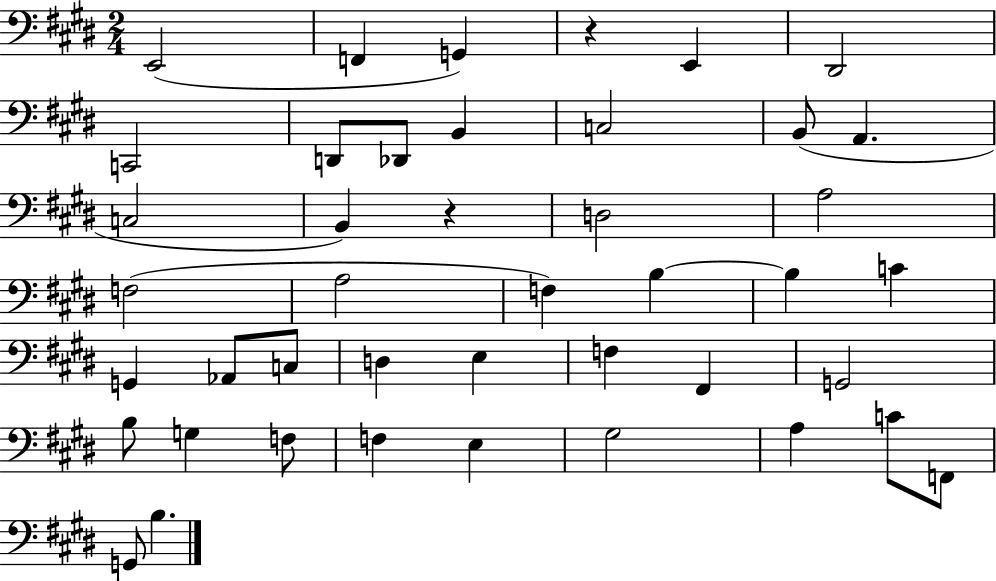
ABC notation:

X:1
T:
M:2/4
L:1/8
K:E clef=bass
(E,,4 | =F,,2 =G,,2) | z2 E,,2 | D,,4 |
=C,,4 | =D,, _D,, B,,2 | =C,4 | (B,, A,,3 |
=C,4 | B,,2) z2 | =D,4 | A,4 |
(=F,4 | A,4 | =F,2) B,2- | B,2 =C2 |
=G,,2 _A,, =C, | =D,2 E,2 | =F,2 ^F,,2 | =G,,4 |
B, =G,2 =F, | =F,2 E,2 | G,4 | A,2 =C =F,, |
=G,, B,3 |]